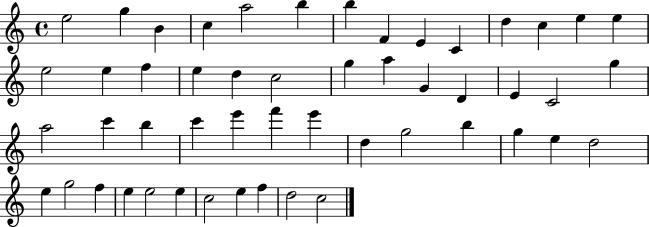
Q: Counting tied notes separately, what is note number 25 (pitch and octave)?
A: E4